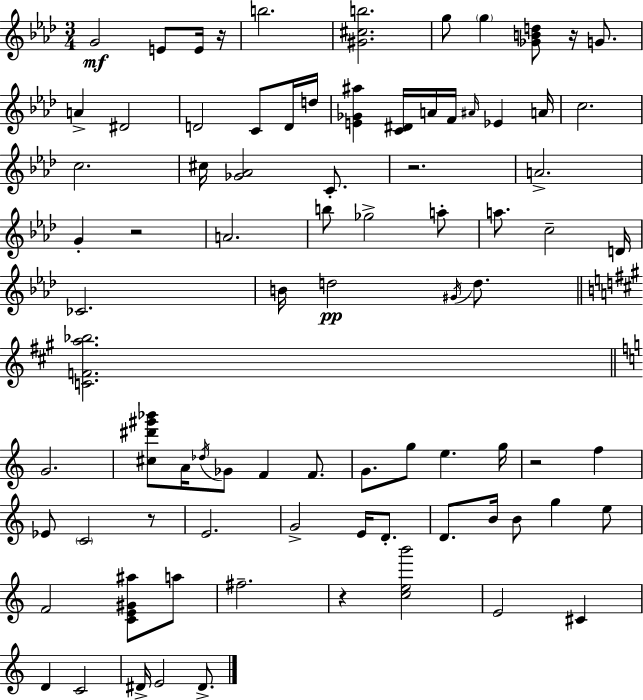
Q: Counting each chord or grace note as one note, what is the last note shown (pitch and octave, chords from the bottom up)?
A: D#4